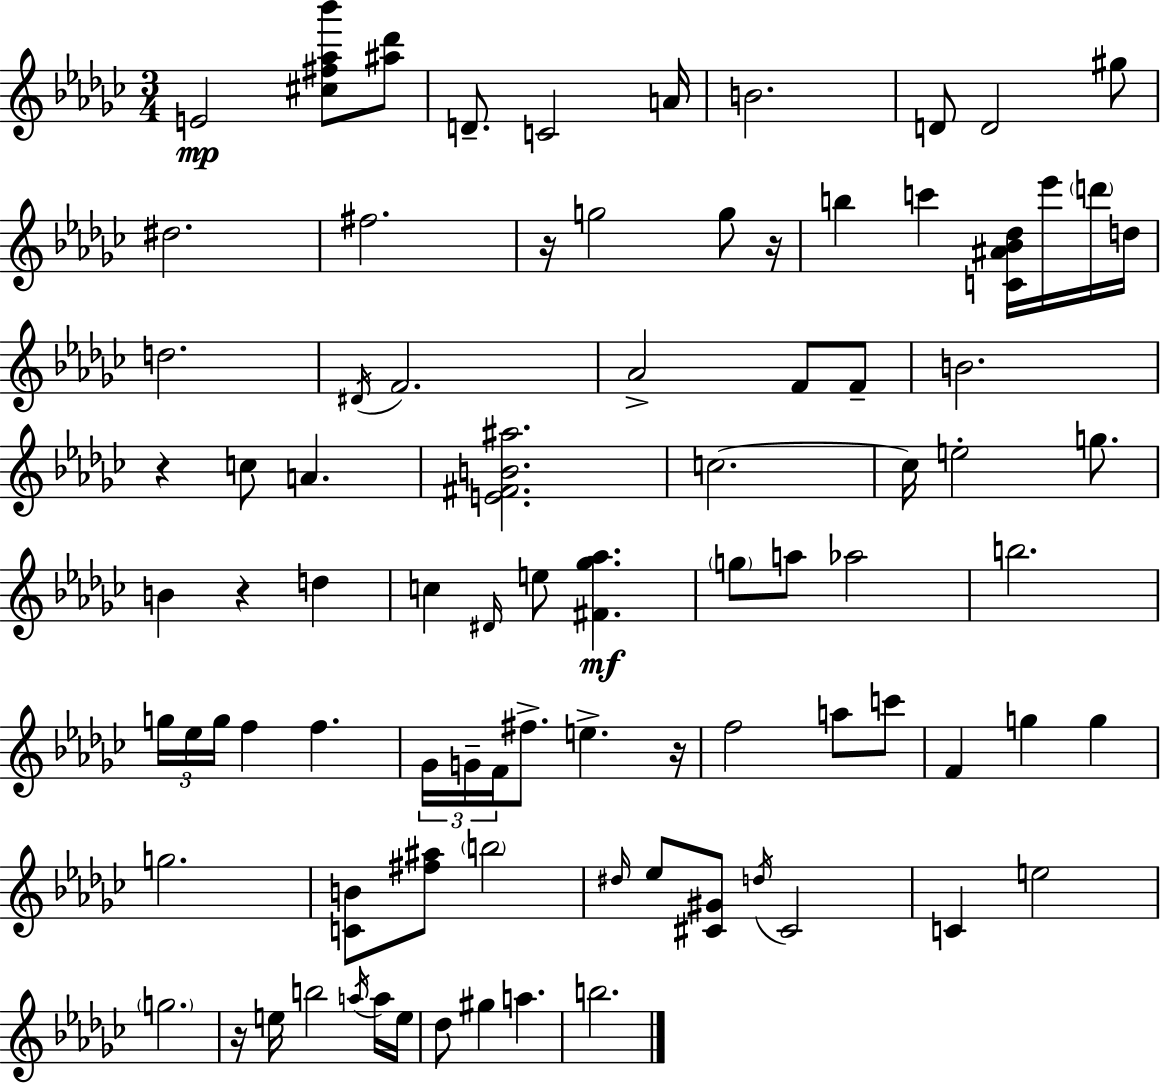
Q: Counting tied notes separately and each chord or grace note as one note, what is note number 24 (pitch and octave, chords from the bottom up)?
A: Ab4